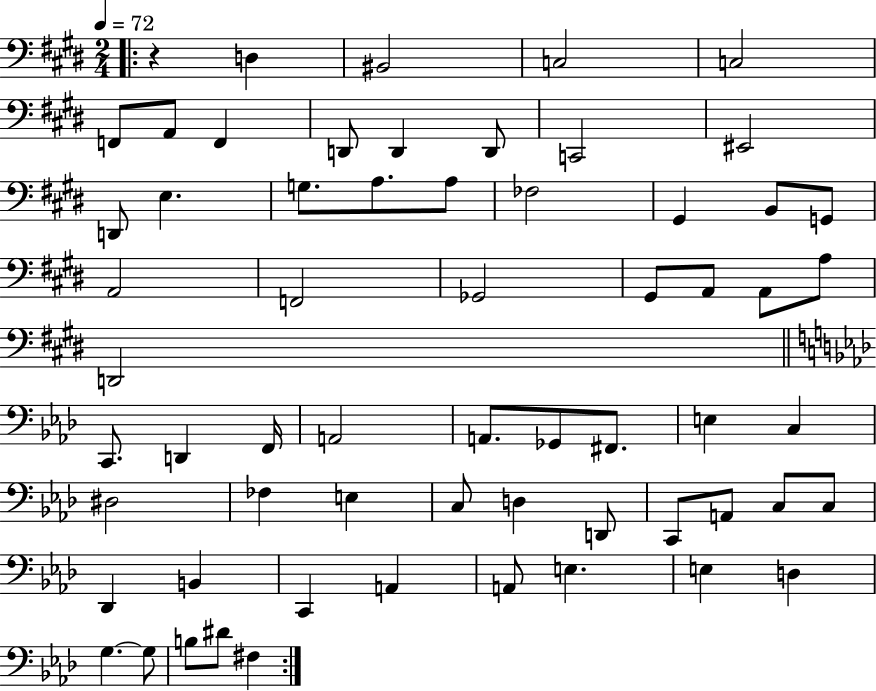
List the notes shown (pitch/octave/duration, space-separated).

R/q D3/q B#2/h C3/h C3/h F2/e A2/e F2/q D2/e D2/q D2/e C2/h E#2/h D2/e E3/q. G3/e. A3/e. A3/e Fb3/h G#2/q B2/e G2/e A2/h F2/h Gb2/h G#2/e A2/e A2/e A3/e D2/h C2/e. D2/q F2/s A2/h A2/e. Gb2/e F#2/e. E3/q C3/q D#3/h Fb3/q E3/q C3/e D3/q D2/e C2/e A2/e C3/e C3/e Db2/q B2/q C2/q A2/q A2/e E3/q. E3/q D3/q G3/q. G3/e B3/e D#4/e F#3/q